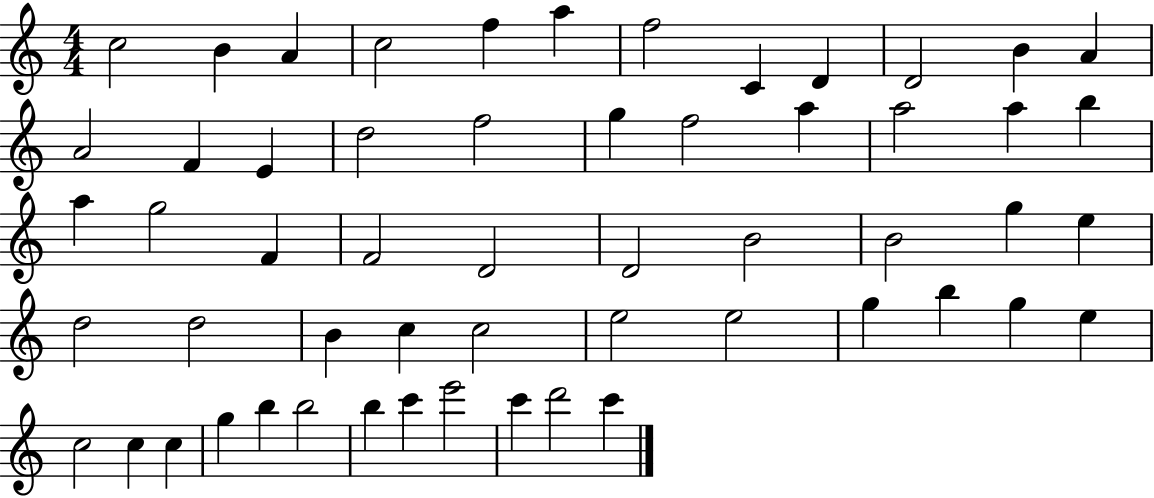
C5/h B4/q A4/q C5/h F5/q A5/q F5/h C4/q D4/q D4/h B4/q A4/q A4/h F4/q E4/q D5/h F5/h G5/q F5/h A5/q A5/h A5/q B5/q A5/q G5/h F4/q F4/h D4/h D4/h B4/h B4/h G5/q E5/q D5/h D5/h B4/q C5/q C5/h E5/h E5/h G5/q B5/q G5/q E5/q C5/h C5/q C5/q G5/q B5/q B5/h B5/q C6/q E6/h C6/q D6/h C6/q